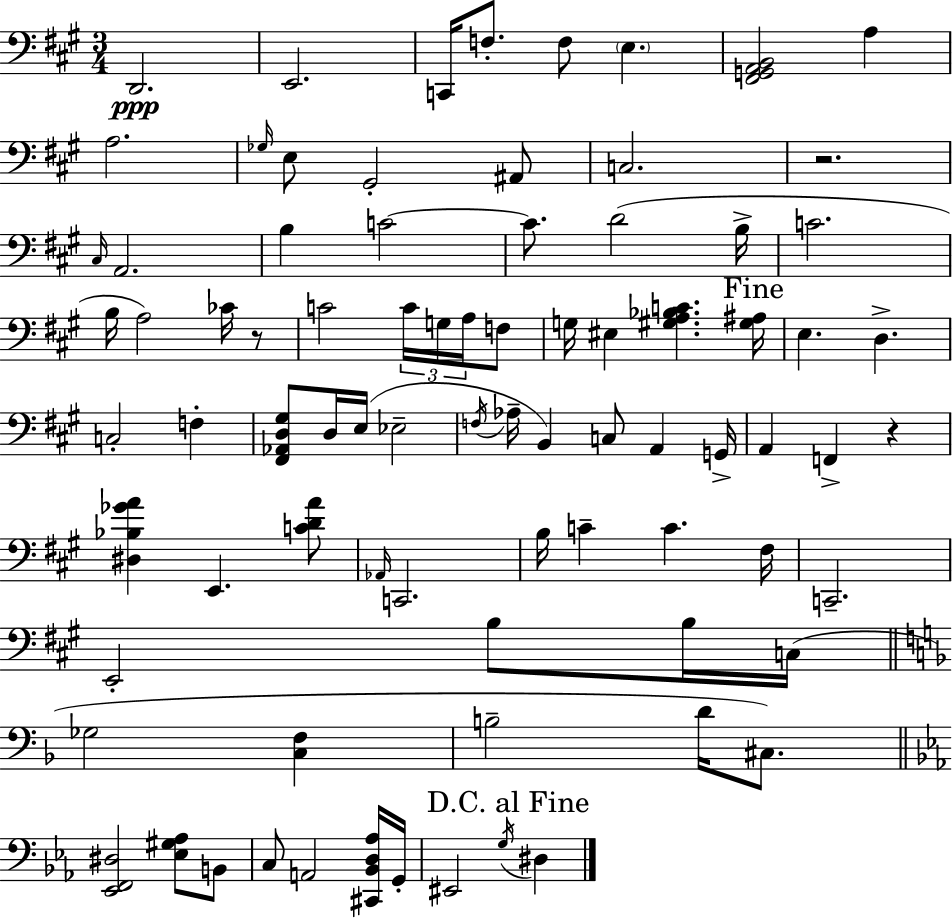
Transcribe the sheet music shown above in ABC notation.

X:1
T:
M:3/4
L:1/8
K:A clef=bass
!ppp!D,,6 | E,,6 | =C,,/2 .=F,3/2 =F, E,3 | [F,,=G,,A,,B,,]4 A,2 |
A,6 | {_G,/2} E, .^G,,4 ^A,, | =C,6 | z6 |
{C,/2} A,,6 | B,2 =C4- | =C3/2 (D4 !accent!B,/2 | =C6 |
B,/2 A,4) _C/2 z | =C4 (3=C/2 =G,/2 A,/2 =F, | =G,/2 ^E,2 [^G,A,_B,=C]3 [^G,^A,]/2 "^Fine"| E,3 !accent!D,3 |
.=C,4 .=F,2 | [F,,_A,,D,G,] D,/2 (E,/2 !tenuto!_E,4 | {/=F,/2} !tenuto!_A,/2 B,,2) =C, =A,,2 !accent!=G,,/2 | A,,2 !accent!=F,,2 z2 |
[^D,_B,_GA]2 E,,3 [=C=DA] | {_A,,/2} =C,,6 | B,/2 !tenuto!=C2 =C3 F,/2 | !tenuto!=C,,6 |
.E,,4 B, B,/2 (=C,/2 ||
K:F clef=bass
_G,4 [C,F,]2 | !tenuto!=B,4 D/2 ^C,3/2) ||
K:Cm clef=bass
[E,,F,,^D,]4 [E,^G,A,] =B,, | C, =A,,4 [^C,,B,,D,_A,]/2 .G,,/2 | ^E,,4 {/G,/2} ^D,2 "^D.C. al Fine"|]